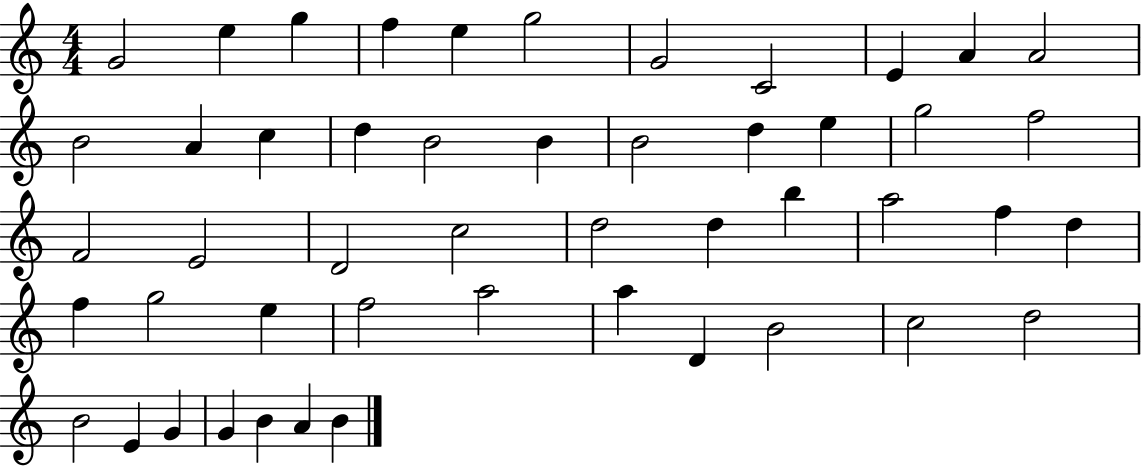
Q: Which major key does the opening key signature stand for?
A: C major